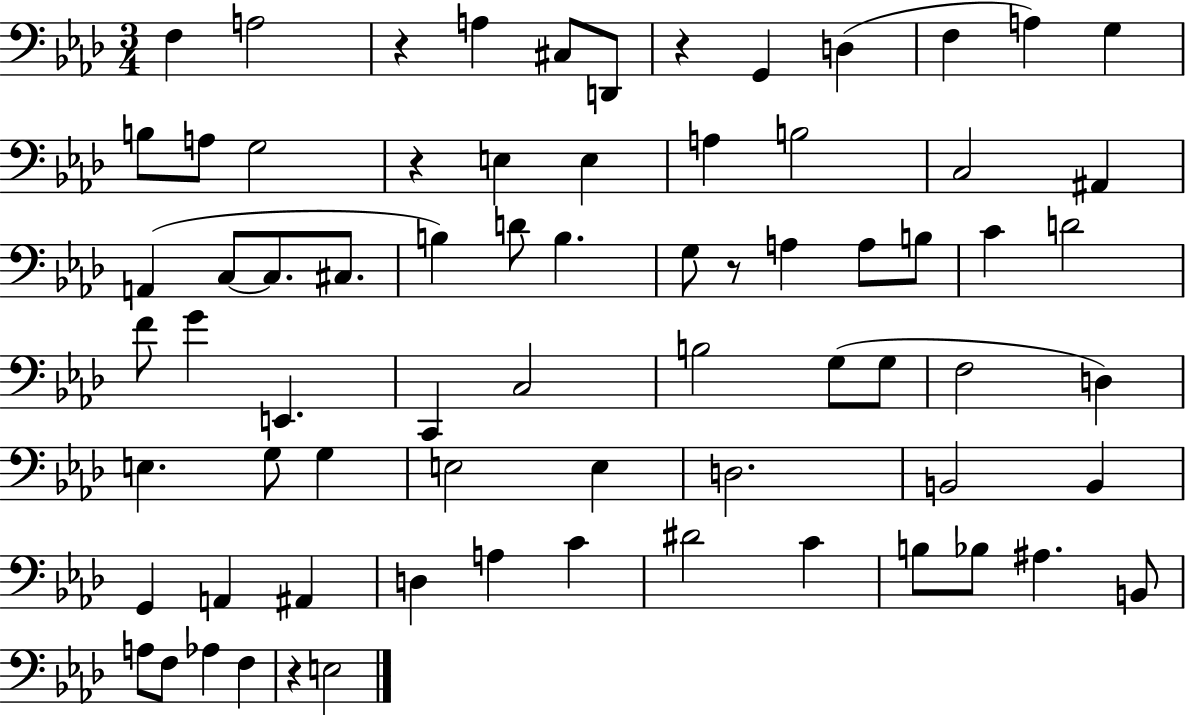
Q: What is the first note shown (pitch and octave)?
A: F3